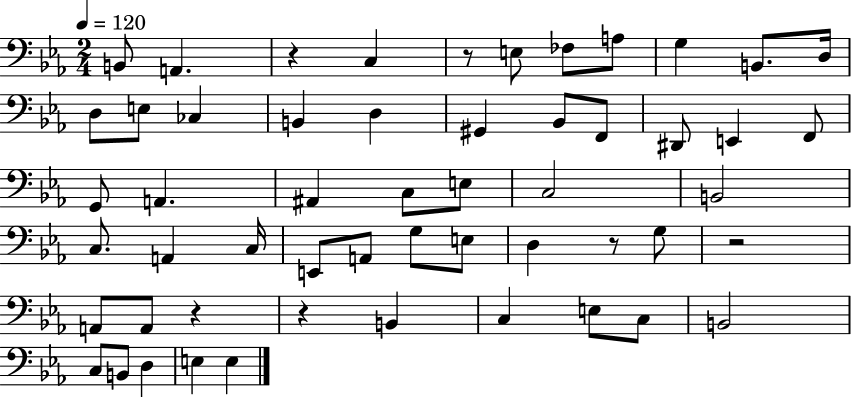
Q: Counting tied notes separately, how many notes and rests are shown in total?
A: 54